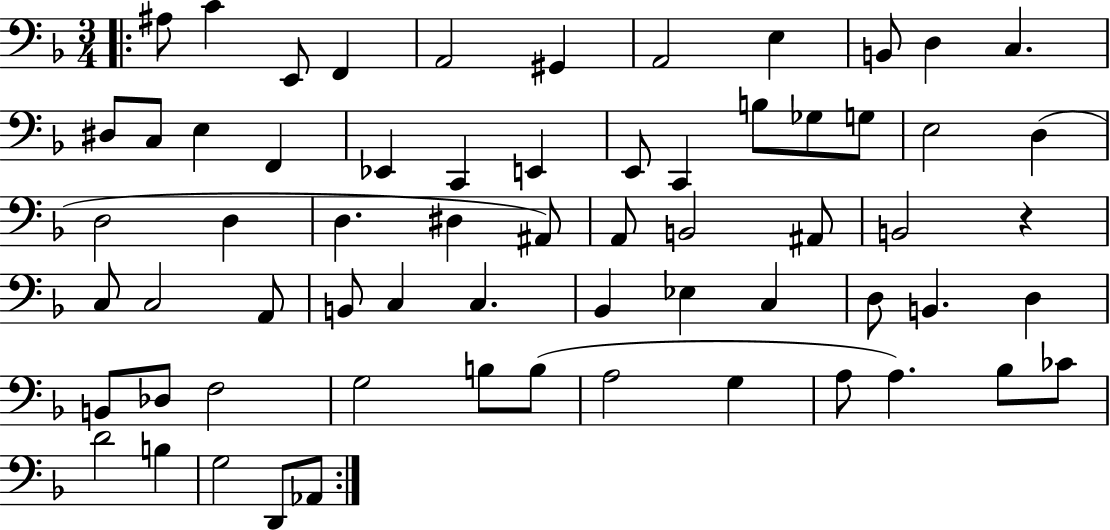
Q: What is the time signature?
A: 3/4